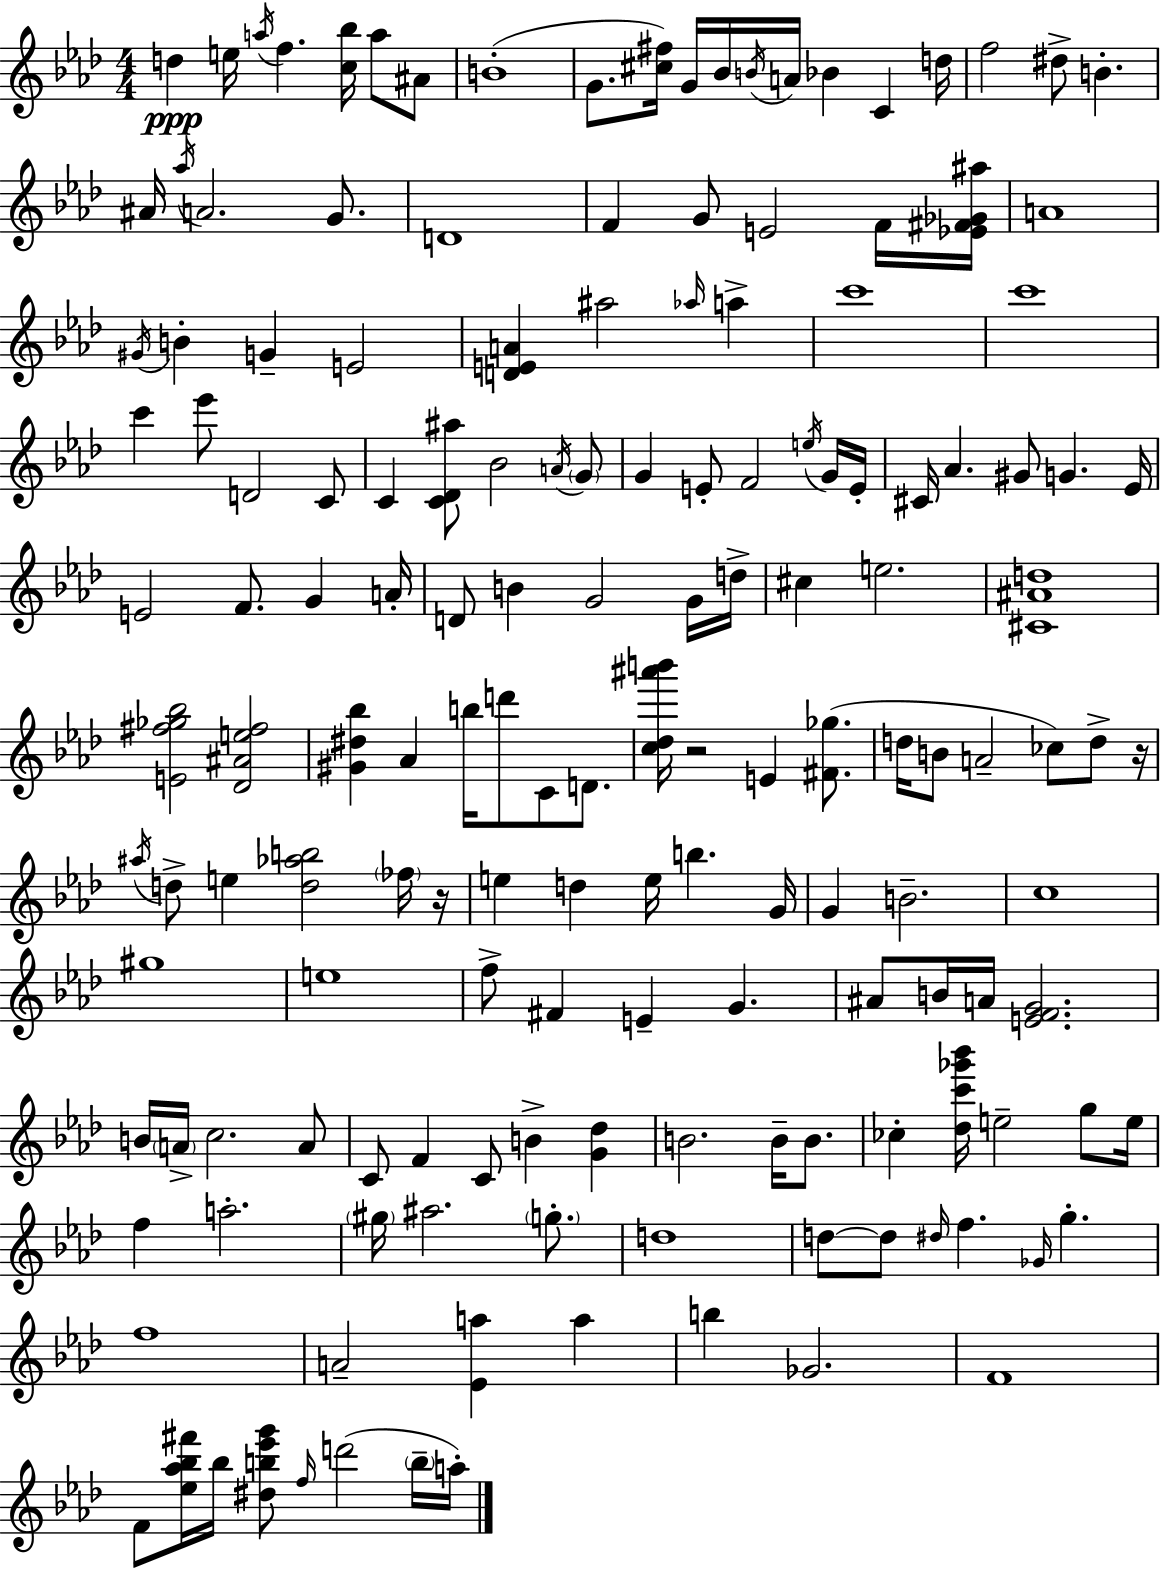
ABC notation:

X:1
T:
M:4/4
L:1/8
K:Fm
!ppp!=d2 =e/2 {/=a/2} f3 [cb]/2 =a ^A | (.=B8 | G3/2 [^c^f]/2) G/2 B/2 {/=B/2} =A/2 _B2 =C2 =d/2 | f4 !accent!^d .=B3 |
^A/2 {/_a/2} =A6 G3/2 | =D8 | F2 G =E4 F/2 [_E^F_G^a]/2 | =A8 |
{/^G/2} .=B2 !tenuto!=G2 =E4 | [=D=E=A]2 ^a4 {_a/2} !accent!=a2 | c'8 | c'8 |
c'2 e' =D4 C | C2 [CD^a] B4 {/=A/2} G | G2 .=E F4 {/=e/2} G/2 .=E/2 | ^C/2 A3 ^G =G3 E/2 |
=E4 F3/2 G2 .=A/2 | =D =B2 G4 G/2 !accent!=d/2 | ^c2 =e6 | [^C^A=d]8 |
[=E^f_gb]4 [D^A=e^f]4 | [^G^db]2 A2 =b/2 =d' C =D3/2 | [cd^a'=b']/2 z4 =E2 ([^F_g]3/2 | =d/2 =B !tenuto!=A4 _c) !accent!=d z/2 |
{/^a/2} !accent!=d =e2 [=d_a=b]4 _f/2 z/2 | =e2 =d2 =e/2 =b3 G/2 | G2 !tenuto!=B6 | c8 |
^g8 | =e8 | !accent!f ^F2 !tenuto!=E2 G3 | ^A =B/2 =A/2 [=EFG]6 |
=B/2 !accent!=A/2 c6 =A | C F2 C !accent!=B2 [Gd]2 | =B6 !tenuto!=B/2 =B3/2 | ._c2 [d=c'_g'b']/2 !tenuto!=e4 =g =e/2 |
f2 .=a6 | ^g/2 ^a6 .=g3/2 | =d8 | =d- =d {^d/2} f3 {_G/2} .=g3 |
f8 | !tenuto!=A4 [E=a]2 =a2 | =b2 _G6 | F8 |
F [eab^f']/2 b/2 [^d=be'g'] {=f/2} (=d'4 !tenuto!=b/2 .=a/2) |]